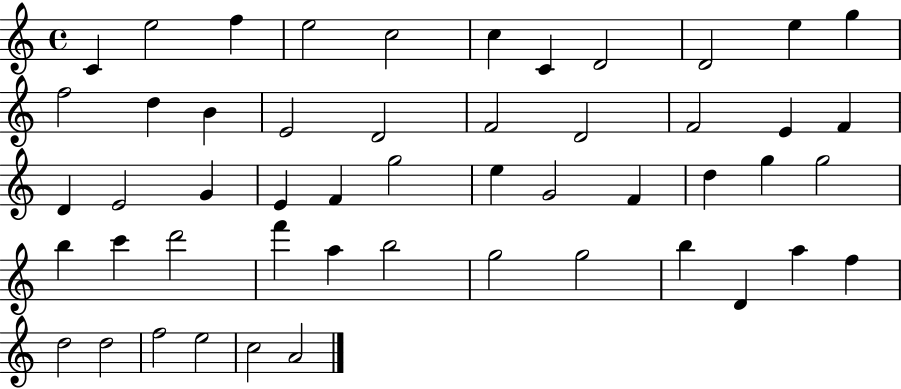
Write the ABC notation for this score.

X:1
T:
M:C
L:1/8
K:C
C2 e4 f2 | e4 c4 | c2 C2 D4 | D4 e2 g2 |
f4 d2 B2 | E4 D4 | F4 D4 | F4 E2 F2 |
D2 E4 G2 | E2 F2 g4 | e2 G4 F2 | d2 g2 g4 |
b2 c'2 d'4 | f'2 a2 b4 | g4 g4 | b2 D2 a2 f2 |
d4 d4 | f4 e4 | c4 A4 |]